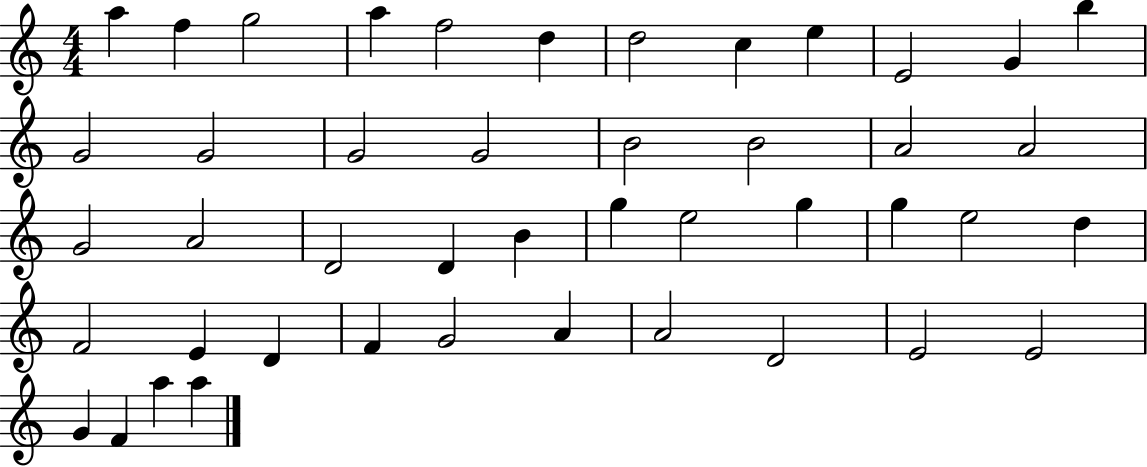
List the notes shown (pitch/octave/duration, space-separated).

A5/q F5/q G5/h A5/q F5/h D5/q D5/h C5/q E5/q E4/h G4/q B5/q G4/h G4/h G4/h G4/h B4/h B4/h A4/h A4/h G4/h A4/h D4/h D4/q B4/q G5/q E5/h G5/q G5/q E5/h D5/q F4/h E4/q D4/q F4/q G4/h A4/q A4/h D4/h E4/h E4/h G4/q F4/q A5/q A5/q